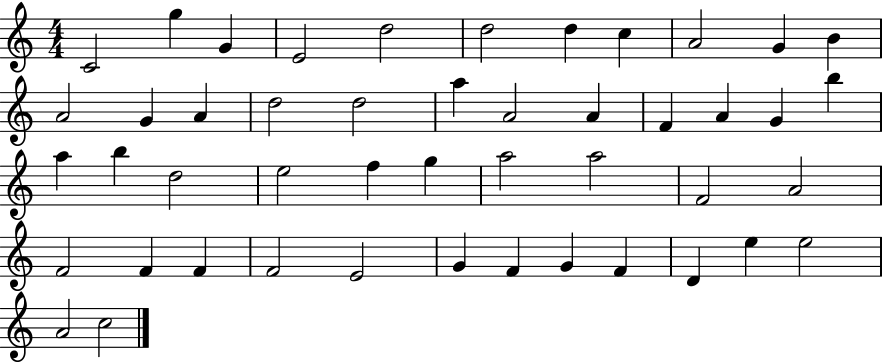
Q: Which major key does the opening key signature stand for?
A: C major